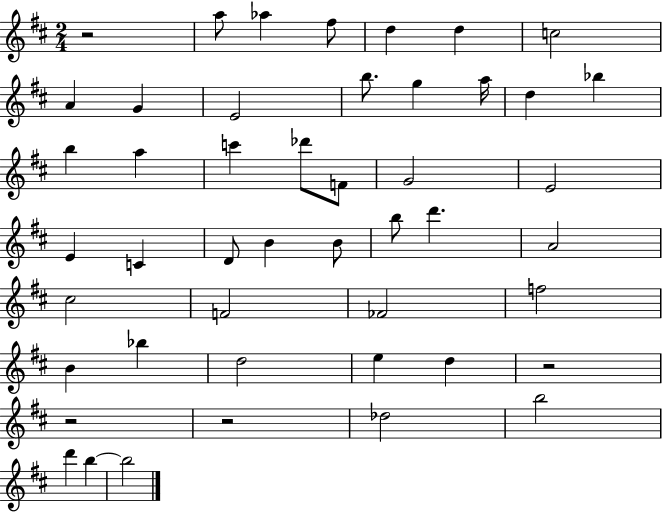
{
  \clef treble
  \numericTimeSignature
  \time 2/4
  \key d \major
  r2 | a''8 aes''4 fis''8 | d''4 d''4 | c''2 | \break a'4 g'4 | e'2 | b''8. g''4 a''16 | d''4 bes''4 | \break b''4 a''4 | c'''4 des'''8 f'8 | g'2 | e'2 | \break e'4 c'4 | d'8 b'4 b'8 | b''8 d'''4. | a'2 | \break cis''2 | f'2 | fes'2 | f''2 | \break b'4 bes''4 | d''2 | e''4 d''4 | r2 | \break r2 | r2 | des''2 | b''2 | \break d'''4 b''4~ | b''2 | \bar "|."
}